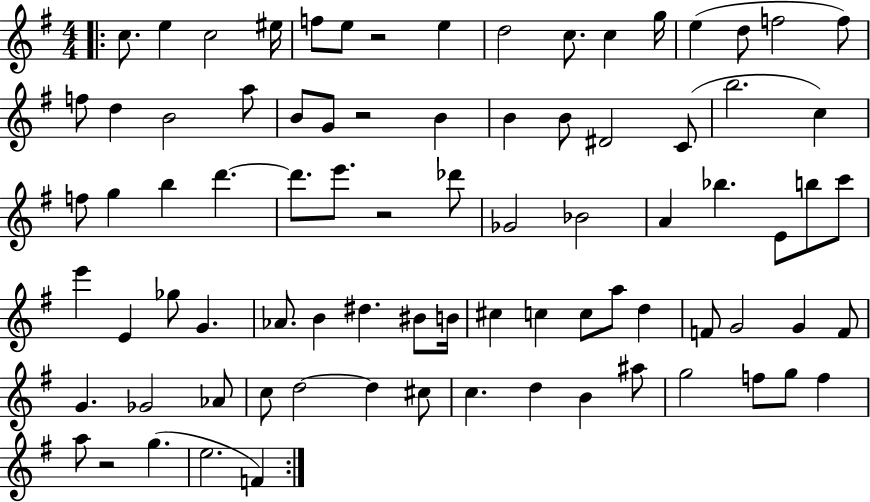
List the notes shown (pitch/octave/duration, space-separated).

C5/e. E5/q C5/h E#5/s F5/e E5/e R/h E5/q D5/h C5/e. C5/q G5/s E5/q D5/e F5/h F5/e F5/e D5/q B4/h A5/e B4/e G4/e R/h B4/q B4/q B4/e D#4/h C4/e B5/h. C5/q F5/e G5/q B5/q D6/q. D6/e. E6/e. R/h Db6/e Gb4/h Bb4/h A4/q Bb5/q. E4/e B5/e C6/e E6/q E4/q Gb5/e G4/q. Ab4/e. B4/q D#5/q. B#4/e B4/s C#5/q C5/q C5/e A5/e D5/q F4/e G4/h G4/q F4/e G4/q. Gb4/h Ab4/e C5/e D5/h D5/q C#5/e C5/q. D5/q B4/q A#5/e G5/h F5/e G5/e F5/q A5/e R/h G5/q. E5/h. F4/q